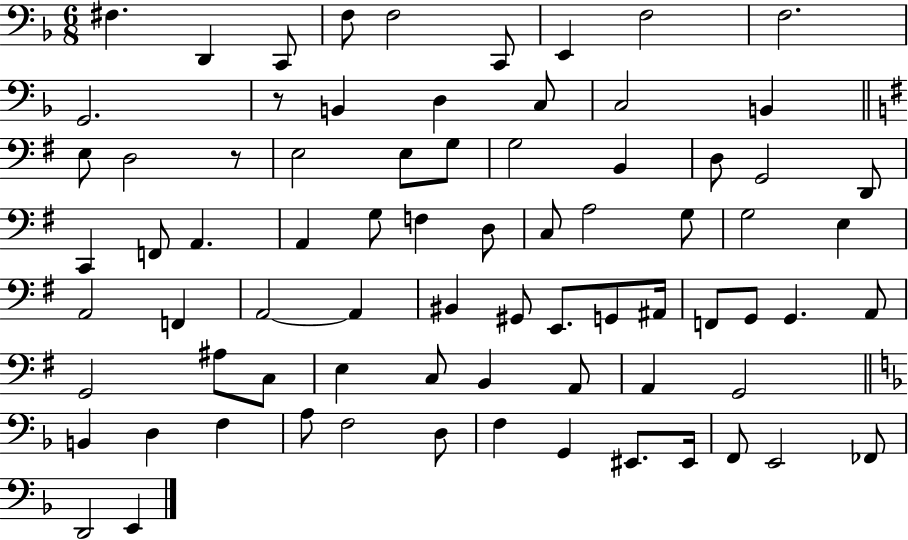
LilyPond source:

{
  \clef bass
  \numericTimeSignature
  \time 6/8
  \key f \major
  fis4. d,4 c,8 | f8 f2 c,8 | e,4 f2 | f2. | \break g,2. | r8 b,4 d4 c8 | c2 b,4 | \bar "||" \break \key e \minor e8 d2 r8 | e2 e8 g8 | g2 b,4 | d8 g,2 d,8 | \break c,4 f,8 a,4. | a,4 g8 f4 d8 | c8 a2 g8 | g2 e4 | \break a,2 f,4 | a,2~ a,4 | bis,4 gis,8 e,8. g,8 ais,16 | f,8 g,8 g,4. a,8 | \break g,2 ais8 c8 | e4 c8 b,4 a,8 | a,4 g,2 | \bar "||" \break \key d \minor b,4 d4 f4 | a8 f2 d8 | f4 g,4 eis,8. eis,16 | f,8 e,2 fes,8 | \break d,2 e,4 | \bar "|."
}